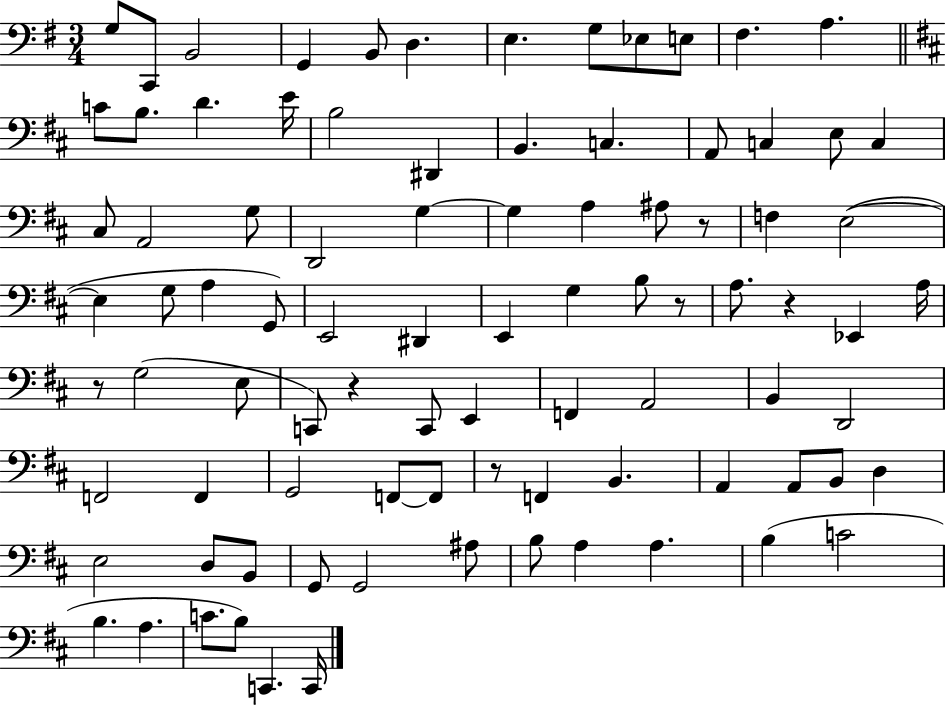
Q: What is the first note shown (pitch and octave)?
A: G3